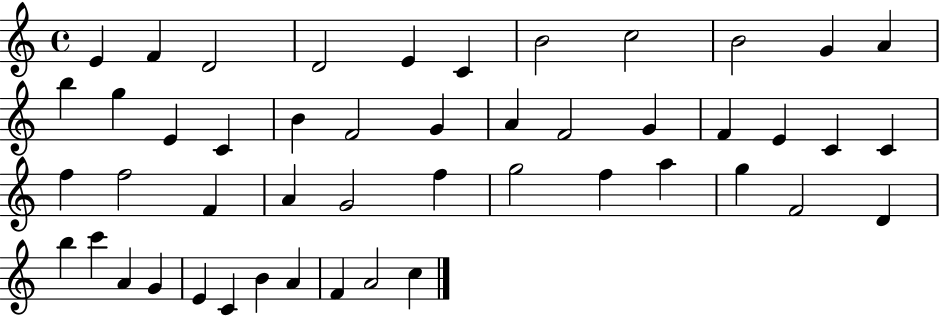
{
  \clef treble
  \time 4/4
  \defaultTimeSignature
  \key c \major
  e'4 f'4 d'2 | d'2 e'4 c'4 | b'2 c''2 | b'2 g'4 a'4 | \break b''4 g''4 e'4 c'4 | b'4 f'2 g'4 | a'4 f'2 g'4 | f'4 e'4 c'4 c'4 | \break f''4 f''2 f'4 | a'4 g'2 f''4 | g''2 f''4 a''4 | g''4 f'2 d'4 | \break b''4 c'''4 a'4 g'4 | e'4 c'4 b'4 a'4 | f'4 a'2 c''4 | \bar "|."
}